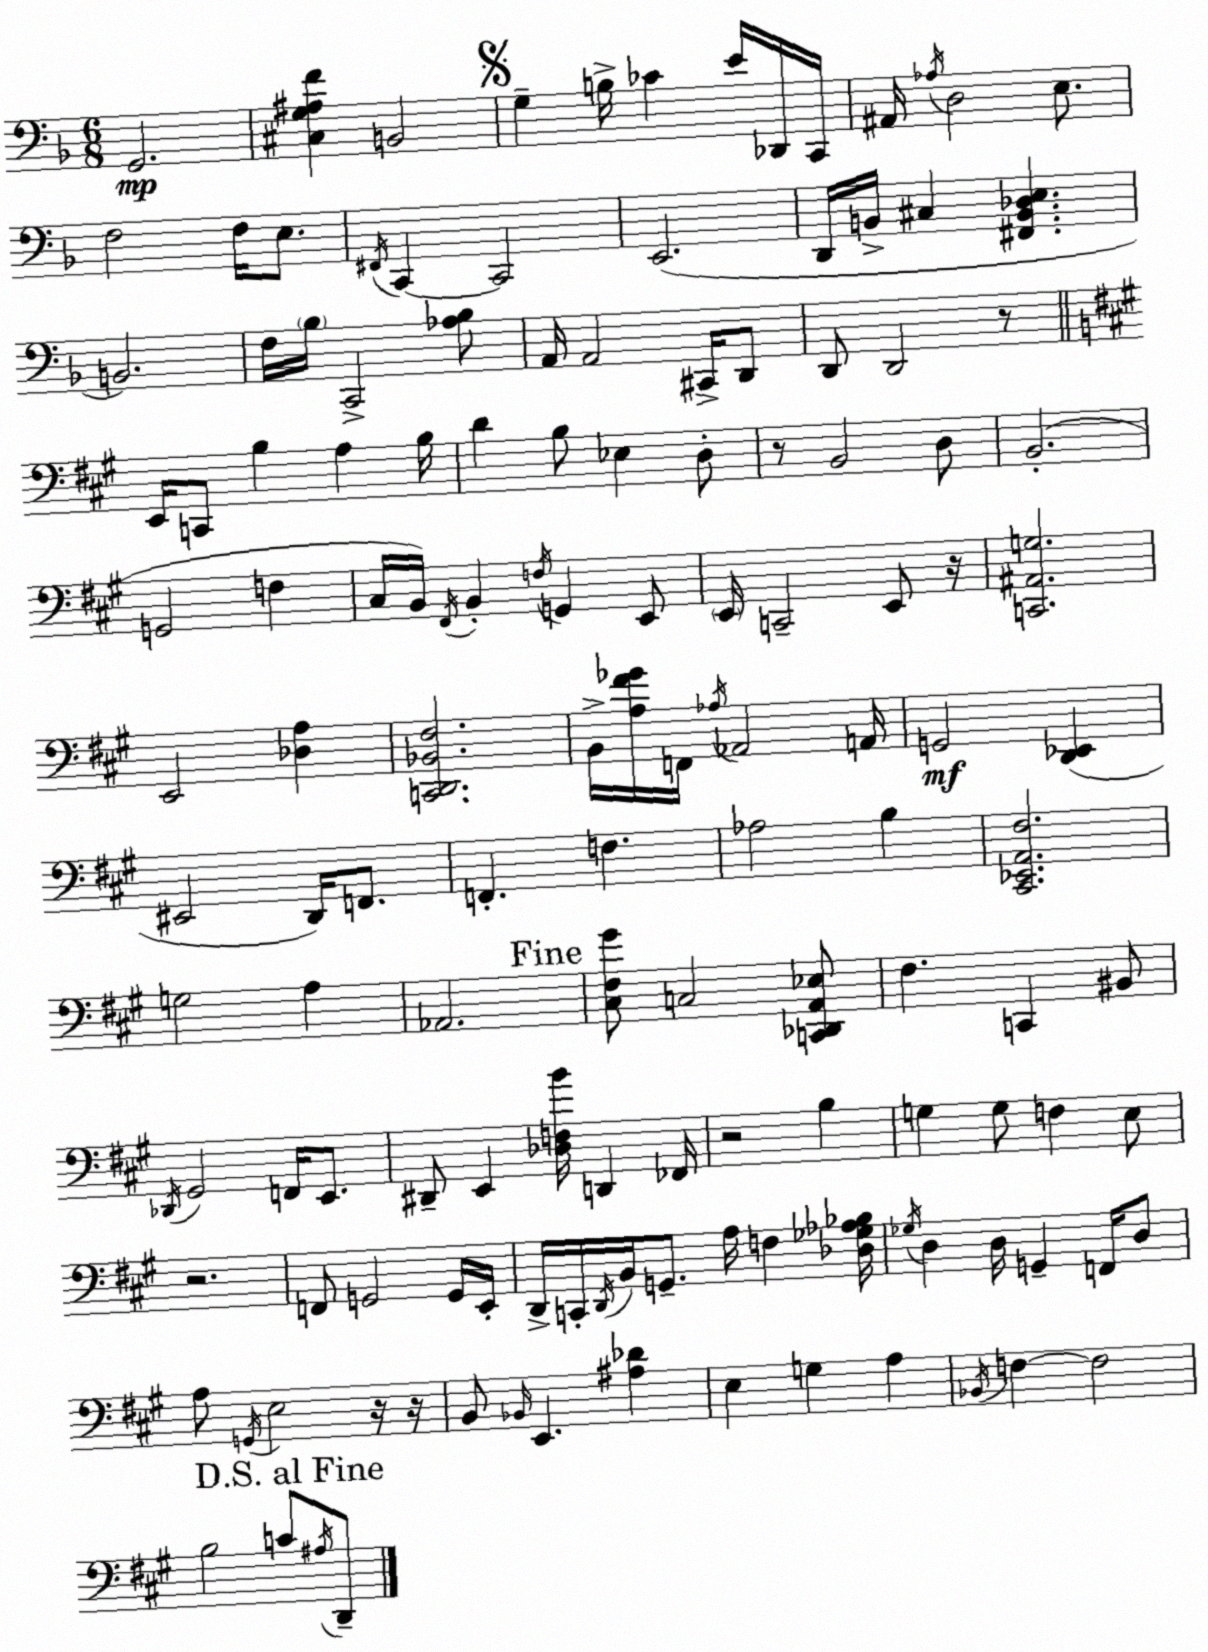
X:1
T:
M:6/8
L:1/8
K:Dm clef=bass
!mp!G,,6 | [^C,G,^A,F]2 =B,,4 !segno!| !tenuto!G,2 !accent!=B,/2 _C2 E/2 _D,,/2 =C,,/2 | ^A,,/2 {/_A,/2} D,4 E,3/2 |
F,4 F,/2 E,3/2 | {/^F,,/2} C,,2- C,,4 | (E,,6 | D,,/2 !accent!=B,,/2 ^C,2 [^F,,=B,,_D,E,]3 |
=B,,6) | F,/2 B,/2 !accent!C,,4 [_A,B,] | A,,/2 A,,4 !accent!^C,,/2 D,, | D,, D,,4 z ||
K:A clef=bass
E,,/2 =C,, B,2 A,2 B,/2 | D2 B, _E,2 .D, | z B,,4 D, | (.B,,6 |
=G,,4 =F,2 | C,/2 B,,/2) {/F,,/2} .B,,2 {/=F,/2} =G,,2 E,, | E,,/2 !tenuto!=C,,4 E,, z/2 | [=C,,^A,,=G,]6 |
E,,4 [_D,A,]2 | [=C,,D,,_B,,F,]6 | !accent!B,,/2 [A,F_G]/2 =F,,/2 {/_A,/2} _A,,4 =A,,/2 | !mf!=G,,4 ([D,,_E,,]2 |
^E,,4 D,,/2) =F,,3/2 | .=F,,3 =F,3 | _A,4 B,2 | [C,,_E,,A,,F,]6 |
=G,4 A,2 | _A,,6 "^Fine"| [C,F,G] =C,4 [=C,,_D,,A,,_E,] | F,3 =C,,2 ^B,, |
{/_D,,/2} G,,4 =F,,/2 E,,3/2 | !tenuto!^D,, E,,2 [_D,=F,B]/2 =D,,2 _F,,/2 | z4 B,2 | =G,2 =G, =F,2 E, |
z6 | =F,, =G,,4 =G,,/2 .E,,/2 | !accent!D,,/2 .=C,,/2 {/D,,/2} B,,/2 !tenuto!=G,,3/2 A,/2 =F,2 [_D,_G,_A,_B,]/2 | {/_G,/2} D,2 D,/2 !tenuto!=G,,2 =F,,/2 D, |
A, {/=G,,/2} E,4 z/2 z/2 | B,, {_B,,/2} E,,3 [^A,_D]2 | E,2 =G,2 A,2 | {/_B,,/2} =F,2- =F,4 |
B,4 =C {/^A,/2} !tenuto!D,, "^D.S. al Fine"|]